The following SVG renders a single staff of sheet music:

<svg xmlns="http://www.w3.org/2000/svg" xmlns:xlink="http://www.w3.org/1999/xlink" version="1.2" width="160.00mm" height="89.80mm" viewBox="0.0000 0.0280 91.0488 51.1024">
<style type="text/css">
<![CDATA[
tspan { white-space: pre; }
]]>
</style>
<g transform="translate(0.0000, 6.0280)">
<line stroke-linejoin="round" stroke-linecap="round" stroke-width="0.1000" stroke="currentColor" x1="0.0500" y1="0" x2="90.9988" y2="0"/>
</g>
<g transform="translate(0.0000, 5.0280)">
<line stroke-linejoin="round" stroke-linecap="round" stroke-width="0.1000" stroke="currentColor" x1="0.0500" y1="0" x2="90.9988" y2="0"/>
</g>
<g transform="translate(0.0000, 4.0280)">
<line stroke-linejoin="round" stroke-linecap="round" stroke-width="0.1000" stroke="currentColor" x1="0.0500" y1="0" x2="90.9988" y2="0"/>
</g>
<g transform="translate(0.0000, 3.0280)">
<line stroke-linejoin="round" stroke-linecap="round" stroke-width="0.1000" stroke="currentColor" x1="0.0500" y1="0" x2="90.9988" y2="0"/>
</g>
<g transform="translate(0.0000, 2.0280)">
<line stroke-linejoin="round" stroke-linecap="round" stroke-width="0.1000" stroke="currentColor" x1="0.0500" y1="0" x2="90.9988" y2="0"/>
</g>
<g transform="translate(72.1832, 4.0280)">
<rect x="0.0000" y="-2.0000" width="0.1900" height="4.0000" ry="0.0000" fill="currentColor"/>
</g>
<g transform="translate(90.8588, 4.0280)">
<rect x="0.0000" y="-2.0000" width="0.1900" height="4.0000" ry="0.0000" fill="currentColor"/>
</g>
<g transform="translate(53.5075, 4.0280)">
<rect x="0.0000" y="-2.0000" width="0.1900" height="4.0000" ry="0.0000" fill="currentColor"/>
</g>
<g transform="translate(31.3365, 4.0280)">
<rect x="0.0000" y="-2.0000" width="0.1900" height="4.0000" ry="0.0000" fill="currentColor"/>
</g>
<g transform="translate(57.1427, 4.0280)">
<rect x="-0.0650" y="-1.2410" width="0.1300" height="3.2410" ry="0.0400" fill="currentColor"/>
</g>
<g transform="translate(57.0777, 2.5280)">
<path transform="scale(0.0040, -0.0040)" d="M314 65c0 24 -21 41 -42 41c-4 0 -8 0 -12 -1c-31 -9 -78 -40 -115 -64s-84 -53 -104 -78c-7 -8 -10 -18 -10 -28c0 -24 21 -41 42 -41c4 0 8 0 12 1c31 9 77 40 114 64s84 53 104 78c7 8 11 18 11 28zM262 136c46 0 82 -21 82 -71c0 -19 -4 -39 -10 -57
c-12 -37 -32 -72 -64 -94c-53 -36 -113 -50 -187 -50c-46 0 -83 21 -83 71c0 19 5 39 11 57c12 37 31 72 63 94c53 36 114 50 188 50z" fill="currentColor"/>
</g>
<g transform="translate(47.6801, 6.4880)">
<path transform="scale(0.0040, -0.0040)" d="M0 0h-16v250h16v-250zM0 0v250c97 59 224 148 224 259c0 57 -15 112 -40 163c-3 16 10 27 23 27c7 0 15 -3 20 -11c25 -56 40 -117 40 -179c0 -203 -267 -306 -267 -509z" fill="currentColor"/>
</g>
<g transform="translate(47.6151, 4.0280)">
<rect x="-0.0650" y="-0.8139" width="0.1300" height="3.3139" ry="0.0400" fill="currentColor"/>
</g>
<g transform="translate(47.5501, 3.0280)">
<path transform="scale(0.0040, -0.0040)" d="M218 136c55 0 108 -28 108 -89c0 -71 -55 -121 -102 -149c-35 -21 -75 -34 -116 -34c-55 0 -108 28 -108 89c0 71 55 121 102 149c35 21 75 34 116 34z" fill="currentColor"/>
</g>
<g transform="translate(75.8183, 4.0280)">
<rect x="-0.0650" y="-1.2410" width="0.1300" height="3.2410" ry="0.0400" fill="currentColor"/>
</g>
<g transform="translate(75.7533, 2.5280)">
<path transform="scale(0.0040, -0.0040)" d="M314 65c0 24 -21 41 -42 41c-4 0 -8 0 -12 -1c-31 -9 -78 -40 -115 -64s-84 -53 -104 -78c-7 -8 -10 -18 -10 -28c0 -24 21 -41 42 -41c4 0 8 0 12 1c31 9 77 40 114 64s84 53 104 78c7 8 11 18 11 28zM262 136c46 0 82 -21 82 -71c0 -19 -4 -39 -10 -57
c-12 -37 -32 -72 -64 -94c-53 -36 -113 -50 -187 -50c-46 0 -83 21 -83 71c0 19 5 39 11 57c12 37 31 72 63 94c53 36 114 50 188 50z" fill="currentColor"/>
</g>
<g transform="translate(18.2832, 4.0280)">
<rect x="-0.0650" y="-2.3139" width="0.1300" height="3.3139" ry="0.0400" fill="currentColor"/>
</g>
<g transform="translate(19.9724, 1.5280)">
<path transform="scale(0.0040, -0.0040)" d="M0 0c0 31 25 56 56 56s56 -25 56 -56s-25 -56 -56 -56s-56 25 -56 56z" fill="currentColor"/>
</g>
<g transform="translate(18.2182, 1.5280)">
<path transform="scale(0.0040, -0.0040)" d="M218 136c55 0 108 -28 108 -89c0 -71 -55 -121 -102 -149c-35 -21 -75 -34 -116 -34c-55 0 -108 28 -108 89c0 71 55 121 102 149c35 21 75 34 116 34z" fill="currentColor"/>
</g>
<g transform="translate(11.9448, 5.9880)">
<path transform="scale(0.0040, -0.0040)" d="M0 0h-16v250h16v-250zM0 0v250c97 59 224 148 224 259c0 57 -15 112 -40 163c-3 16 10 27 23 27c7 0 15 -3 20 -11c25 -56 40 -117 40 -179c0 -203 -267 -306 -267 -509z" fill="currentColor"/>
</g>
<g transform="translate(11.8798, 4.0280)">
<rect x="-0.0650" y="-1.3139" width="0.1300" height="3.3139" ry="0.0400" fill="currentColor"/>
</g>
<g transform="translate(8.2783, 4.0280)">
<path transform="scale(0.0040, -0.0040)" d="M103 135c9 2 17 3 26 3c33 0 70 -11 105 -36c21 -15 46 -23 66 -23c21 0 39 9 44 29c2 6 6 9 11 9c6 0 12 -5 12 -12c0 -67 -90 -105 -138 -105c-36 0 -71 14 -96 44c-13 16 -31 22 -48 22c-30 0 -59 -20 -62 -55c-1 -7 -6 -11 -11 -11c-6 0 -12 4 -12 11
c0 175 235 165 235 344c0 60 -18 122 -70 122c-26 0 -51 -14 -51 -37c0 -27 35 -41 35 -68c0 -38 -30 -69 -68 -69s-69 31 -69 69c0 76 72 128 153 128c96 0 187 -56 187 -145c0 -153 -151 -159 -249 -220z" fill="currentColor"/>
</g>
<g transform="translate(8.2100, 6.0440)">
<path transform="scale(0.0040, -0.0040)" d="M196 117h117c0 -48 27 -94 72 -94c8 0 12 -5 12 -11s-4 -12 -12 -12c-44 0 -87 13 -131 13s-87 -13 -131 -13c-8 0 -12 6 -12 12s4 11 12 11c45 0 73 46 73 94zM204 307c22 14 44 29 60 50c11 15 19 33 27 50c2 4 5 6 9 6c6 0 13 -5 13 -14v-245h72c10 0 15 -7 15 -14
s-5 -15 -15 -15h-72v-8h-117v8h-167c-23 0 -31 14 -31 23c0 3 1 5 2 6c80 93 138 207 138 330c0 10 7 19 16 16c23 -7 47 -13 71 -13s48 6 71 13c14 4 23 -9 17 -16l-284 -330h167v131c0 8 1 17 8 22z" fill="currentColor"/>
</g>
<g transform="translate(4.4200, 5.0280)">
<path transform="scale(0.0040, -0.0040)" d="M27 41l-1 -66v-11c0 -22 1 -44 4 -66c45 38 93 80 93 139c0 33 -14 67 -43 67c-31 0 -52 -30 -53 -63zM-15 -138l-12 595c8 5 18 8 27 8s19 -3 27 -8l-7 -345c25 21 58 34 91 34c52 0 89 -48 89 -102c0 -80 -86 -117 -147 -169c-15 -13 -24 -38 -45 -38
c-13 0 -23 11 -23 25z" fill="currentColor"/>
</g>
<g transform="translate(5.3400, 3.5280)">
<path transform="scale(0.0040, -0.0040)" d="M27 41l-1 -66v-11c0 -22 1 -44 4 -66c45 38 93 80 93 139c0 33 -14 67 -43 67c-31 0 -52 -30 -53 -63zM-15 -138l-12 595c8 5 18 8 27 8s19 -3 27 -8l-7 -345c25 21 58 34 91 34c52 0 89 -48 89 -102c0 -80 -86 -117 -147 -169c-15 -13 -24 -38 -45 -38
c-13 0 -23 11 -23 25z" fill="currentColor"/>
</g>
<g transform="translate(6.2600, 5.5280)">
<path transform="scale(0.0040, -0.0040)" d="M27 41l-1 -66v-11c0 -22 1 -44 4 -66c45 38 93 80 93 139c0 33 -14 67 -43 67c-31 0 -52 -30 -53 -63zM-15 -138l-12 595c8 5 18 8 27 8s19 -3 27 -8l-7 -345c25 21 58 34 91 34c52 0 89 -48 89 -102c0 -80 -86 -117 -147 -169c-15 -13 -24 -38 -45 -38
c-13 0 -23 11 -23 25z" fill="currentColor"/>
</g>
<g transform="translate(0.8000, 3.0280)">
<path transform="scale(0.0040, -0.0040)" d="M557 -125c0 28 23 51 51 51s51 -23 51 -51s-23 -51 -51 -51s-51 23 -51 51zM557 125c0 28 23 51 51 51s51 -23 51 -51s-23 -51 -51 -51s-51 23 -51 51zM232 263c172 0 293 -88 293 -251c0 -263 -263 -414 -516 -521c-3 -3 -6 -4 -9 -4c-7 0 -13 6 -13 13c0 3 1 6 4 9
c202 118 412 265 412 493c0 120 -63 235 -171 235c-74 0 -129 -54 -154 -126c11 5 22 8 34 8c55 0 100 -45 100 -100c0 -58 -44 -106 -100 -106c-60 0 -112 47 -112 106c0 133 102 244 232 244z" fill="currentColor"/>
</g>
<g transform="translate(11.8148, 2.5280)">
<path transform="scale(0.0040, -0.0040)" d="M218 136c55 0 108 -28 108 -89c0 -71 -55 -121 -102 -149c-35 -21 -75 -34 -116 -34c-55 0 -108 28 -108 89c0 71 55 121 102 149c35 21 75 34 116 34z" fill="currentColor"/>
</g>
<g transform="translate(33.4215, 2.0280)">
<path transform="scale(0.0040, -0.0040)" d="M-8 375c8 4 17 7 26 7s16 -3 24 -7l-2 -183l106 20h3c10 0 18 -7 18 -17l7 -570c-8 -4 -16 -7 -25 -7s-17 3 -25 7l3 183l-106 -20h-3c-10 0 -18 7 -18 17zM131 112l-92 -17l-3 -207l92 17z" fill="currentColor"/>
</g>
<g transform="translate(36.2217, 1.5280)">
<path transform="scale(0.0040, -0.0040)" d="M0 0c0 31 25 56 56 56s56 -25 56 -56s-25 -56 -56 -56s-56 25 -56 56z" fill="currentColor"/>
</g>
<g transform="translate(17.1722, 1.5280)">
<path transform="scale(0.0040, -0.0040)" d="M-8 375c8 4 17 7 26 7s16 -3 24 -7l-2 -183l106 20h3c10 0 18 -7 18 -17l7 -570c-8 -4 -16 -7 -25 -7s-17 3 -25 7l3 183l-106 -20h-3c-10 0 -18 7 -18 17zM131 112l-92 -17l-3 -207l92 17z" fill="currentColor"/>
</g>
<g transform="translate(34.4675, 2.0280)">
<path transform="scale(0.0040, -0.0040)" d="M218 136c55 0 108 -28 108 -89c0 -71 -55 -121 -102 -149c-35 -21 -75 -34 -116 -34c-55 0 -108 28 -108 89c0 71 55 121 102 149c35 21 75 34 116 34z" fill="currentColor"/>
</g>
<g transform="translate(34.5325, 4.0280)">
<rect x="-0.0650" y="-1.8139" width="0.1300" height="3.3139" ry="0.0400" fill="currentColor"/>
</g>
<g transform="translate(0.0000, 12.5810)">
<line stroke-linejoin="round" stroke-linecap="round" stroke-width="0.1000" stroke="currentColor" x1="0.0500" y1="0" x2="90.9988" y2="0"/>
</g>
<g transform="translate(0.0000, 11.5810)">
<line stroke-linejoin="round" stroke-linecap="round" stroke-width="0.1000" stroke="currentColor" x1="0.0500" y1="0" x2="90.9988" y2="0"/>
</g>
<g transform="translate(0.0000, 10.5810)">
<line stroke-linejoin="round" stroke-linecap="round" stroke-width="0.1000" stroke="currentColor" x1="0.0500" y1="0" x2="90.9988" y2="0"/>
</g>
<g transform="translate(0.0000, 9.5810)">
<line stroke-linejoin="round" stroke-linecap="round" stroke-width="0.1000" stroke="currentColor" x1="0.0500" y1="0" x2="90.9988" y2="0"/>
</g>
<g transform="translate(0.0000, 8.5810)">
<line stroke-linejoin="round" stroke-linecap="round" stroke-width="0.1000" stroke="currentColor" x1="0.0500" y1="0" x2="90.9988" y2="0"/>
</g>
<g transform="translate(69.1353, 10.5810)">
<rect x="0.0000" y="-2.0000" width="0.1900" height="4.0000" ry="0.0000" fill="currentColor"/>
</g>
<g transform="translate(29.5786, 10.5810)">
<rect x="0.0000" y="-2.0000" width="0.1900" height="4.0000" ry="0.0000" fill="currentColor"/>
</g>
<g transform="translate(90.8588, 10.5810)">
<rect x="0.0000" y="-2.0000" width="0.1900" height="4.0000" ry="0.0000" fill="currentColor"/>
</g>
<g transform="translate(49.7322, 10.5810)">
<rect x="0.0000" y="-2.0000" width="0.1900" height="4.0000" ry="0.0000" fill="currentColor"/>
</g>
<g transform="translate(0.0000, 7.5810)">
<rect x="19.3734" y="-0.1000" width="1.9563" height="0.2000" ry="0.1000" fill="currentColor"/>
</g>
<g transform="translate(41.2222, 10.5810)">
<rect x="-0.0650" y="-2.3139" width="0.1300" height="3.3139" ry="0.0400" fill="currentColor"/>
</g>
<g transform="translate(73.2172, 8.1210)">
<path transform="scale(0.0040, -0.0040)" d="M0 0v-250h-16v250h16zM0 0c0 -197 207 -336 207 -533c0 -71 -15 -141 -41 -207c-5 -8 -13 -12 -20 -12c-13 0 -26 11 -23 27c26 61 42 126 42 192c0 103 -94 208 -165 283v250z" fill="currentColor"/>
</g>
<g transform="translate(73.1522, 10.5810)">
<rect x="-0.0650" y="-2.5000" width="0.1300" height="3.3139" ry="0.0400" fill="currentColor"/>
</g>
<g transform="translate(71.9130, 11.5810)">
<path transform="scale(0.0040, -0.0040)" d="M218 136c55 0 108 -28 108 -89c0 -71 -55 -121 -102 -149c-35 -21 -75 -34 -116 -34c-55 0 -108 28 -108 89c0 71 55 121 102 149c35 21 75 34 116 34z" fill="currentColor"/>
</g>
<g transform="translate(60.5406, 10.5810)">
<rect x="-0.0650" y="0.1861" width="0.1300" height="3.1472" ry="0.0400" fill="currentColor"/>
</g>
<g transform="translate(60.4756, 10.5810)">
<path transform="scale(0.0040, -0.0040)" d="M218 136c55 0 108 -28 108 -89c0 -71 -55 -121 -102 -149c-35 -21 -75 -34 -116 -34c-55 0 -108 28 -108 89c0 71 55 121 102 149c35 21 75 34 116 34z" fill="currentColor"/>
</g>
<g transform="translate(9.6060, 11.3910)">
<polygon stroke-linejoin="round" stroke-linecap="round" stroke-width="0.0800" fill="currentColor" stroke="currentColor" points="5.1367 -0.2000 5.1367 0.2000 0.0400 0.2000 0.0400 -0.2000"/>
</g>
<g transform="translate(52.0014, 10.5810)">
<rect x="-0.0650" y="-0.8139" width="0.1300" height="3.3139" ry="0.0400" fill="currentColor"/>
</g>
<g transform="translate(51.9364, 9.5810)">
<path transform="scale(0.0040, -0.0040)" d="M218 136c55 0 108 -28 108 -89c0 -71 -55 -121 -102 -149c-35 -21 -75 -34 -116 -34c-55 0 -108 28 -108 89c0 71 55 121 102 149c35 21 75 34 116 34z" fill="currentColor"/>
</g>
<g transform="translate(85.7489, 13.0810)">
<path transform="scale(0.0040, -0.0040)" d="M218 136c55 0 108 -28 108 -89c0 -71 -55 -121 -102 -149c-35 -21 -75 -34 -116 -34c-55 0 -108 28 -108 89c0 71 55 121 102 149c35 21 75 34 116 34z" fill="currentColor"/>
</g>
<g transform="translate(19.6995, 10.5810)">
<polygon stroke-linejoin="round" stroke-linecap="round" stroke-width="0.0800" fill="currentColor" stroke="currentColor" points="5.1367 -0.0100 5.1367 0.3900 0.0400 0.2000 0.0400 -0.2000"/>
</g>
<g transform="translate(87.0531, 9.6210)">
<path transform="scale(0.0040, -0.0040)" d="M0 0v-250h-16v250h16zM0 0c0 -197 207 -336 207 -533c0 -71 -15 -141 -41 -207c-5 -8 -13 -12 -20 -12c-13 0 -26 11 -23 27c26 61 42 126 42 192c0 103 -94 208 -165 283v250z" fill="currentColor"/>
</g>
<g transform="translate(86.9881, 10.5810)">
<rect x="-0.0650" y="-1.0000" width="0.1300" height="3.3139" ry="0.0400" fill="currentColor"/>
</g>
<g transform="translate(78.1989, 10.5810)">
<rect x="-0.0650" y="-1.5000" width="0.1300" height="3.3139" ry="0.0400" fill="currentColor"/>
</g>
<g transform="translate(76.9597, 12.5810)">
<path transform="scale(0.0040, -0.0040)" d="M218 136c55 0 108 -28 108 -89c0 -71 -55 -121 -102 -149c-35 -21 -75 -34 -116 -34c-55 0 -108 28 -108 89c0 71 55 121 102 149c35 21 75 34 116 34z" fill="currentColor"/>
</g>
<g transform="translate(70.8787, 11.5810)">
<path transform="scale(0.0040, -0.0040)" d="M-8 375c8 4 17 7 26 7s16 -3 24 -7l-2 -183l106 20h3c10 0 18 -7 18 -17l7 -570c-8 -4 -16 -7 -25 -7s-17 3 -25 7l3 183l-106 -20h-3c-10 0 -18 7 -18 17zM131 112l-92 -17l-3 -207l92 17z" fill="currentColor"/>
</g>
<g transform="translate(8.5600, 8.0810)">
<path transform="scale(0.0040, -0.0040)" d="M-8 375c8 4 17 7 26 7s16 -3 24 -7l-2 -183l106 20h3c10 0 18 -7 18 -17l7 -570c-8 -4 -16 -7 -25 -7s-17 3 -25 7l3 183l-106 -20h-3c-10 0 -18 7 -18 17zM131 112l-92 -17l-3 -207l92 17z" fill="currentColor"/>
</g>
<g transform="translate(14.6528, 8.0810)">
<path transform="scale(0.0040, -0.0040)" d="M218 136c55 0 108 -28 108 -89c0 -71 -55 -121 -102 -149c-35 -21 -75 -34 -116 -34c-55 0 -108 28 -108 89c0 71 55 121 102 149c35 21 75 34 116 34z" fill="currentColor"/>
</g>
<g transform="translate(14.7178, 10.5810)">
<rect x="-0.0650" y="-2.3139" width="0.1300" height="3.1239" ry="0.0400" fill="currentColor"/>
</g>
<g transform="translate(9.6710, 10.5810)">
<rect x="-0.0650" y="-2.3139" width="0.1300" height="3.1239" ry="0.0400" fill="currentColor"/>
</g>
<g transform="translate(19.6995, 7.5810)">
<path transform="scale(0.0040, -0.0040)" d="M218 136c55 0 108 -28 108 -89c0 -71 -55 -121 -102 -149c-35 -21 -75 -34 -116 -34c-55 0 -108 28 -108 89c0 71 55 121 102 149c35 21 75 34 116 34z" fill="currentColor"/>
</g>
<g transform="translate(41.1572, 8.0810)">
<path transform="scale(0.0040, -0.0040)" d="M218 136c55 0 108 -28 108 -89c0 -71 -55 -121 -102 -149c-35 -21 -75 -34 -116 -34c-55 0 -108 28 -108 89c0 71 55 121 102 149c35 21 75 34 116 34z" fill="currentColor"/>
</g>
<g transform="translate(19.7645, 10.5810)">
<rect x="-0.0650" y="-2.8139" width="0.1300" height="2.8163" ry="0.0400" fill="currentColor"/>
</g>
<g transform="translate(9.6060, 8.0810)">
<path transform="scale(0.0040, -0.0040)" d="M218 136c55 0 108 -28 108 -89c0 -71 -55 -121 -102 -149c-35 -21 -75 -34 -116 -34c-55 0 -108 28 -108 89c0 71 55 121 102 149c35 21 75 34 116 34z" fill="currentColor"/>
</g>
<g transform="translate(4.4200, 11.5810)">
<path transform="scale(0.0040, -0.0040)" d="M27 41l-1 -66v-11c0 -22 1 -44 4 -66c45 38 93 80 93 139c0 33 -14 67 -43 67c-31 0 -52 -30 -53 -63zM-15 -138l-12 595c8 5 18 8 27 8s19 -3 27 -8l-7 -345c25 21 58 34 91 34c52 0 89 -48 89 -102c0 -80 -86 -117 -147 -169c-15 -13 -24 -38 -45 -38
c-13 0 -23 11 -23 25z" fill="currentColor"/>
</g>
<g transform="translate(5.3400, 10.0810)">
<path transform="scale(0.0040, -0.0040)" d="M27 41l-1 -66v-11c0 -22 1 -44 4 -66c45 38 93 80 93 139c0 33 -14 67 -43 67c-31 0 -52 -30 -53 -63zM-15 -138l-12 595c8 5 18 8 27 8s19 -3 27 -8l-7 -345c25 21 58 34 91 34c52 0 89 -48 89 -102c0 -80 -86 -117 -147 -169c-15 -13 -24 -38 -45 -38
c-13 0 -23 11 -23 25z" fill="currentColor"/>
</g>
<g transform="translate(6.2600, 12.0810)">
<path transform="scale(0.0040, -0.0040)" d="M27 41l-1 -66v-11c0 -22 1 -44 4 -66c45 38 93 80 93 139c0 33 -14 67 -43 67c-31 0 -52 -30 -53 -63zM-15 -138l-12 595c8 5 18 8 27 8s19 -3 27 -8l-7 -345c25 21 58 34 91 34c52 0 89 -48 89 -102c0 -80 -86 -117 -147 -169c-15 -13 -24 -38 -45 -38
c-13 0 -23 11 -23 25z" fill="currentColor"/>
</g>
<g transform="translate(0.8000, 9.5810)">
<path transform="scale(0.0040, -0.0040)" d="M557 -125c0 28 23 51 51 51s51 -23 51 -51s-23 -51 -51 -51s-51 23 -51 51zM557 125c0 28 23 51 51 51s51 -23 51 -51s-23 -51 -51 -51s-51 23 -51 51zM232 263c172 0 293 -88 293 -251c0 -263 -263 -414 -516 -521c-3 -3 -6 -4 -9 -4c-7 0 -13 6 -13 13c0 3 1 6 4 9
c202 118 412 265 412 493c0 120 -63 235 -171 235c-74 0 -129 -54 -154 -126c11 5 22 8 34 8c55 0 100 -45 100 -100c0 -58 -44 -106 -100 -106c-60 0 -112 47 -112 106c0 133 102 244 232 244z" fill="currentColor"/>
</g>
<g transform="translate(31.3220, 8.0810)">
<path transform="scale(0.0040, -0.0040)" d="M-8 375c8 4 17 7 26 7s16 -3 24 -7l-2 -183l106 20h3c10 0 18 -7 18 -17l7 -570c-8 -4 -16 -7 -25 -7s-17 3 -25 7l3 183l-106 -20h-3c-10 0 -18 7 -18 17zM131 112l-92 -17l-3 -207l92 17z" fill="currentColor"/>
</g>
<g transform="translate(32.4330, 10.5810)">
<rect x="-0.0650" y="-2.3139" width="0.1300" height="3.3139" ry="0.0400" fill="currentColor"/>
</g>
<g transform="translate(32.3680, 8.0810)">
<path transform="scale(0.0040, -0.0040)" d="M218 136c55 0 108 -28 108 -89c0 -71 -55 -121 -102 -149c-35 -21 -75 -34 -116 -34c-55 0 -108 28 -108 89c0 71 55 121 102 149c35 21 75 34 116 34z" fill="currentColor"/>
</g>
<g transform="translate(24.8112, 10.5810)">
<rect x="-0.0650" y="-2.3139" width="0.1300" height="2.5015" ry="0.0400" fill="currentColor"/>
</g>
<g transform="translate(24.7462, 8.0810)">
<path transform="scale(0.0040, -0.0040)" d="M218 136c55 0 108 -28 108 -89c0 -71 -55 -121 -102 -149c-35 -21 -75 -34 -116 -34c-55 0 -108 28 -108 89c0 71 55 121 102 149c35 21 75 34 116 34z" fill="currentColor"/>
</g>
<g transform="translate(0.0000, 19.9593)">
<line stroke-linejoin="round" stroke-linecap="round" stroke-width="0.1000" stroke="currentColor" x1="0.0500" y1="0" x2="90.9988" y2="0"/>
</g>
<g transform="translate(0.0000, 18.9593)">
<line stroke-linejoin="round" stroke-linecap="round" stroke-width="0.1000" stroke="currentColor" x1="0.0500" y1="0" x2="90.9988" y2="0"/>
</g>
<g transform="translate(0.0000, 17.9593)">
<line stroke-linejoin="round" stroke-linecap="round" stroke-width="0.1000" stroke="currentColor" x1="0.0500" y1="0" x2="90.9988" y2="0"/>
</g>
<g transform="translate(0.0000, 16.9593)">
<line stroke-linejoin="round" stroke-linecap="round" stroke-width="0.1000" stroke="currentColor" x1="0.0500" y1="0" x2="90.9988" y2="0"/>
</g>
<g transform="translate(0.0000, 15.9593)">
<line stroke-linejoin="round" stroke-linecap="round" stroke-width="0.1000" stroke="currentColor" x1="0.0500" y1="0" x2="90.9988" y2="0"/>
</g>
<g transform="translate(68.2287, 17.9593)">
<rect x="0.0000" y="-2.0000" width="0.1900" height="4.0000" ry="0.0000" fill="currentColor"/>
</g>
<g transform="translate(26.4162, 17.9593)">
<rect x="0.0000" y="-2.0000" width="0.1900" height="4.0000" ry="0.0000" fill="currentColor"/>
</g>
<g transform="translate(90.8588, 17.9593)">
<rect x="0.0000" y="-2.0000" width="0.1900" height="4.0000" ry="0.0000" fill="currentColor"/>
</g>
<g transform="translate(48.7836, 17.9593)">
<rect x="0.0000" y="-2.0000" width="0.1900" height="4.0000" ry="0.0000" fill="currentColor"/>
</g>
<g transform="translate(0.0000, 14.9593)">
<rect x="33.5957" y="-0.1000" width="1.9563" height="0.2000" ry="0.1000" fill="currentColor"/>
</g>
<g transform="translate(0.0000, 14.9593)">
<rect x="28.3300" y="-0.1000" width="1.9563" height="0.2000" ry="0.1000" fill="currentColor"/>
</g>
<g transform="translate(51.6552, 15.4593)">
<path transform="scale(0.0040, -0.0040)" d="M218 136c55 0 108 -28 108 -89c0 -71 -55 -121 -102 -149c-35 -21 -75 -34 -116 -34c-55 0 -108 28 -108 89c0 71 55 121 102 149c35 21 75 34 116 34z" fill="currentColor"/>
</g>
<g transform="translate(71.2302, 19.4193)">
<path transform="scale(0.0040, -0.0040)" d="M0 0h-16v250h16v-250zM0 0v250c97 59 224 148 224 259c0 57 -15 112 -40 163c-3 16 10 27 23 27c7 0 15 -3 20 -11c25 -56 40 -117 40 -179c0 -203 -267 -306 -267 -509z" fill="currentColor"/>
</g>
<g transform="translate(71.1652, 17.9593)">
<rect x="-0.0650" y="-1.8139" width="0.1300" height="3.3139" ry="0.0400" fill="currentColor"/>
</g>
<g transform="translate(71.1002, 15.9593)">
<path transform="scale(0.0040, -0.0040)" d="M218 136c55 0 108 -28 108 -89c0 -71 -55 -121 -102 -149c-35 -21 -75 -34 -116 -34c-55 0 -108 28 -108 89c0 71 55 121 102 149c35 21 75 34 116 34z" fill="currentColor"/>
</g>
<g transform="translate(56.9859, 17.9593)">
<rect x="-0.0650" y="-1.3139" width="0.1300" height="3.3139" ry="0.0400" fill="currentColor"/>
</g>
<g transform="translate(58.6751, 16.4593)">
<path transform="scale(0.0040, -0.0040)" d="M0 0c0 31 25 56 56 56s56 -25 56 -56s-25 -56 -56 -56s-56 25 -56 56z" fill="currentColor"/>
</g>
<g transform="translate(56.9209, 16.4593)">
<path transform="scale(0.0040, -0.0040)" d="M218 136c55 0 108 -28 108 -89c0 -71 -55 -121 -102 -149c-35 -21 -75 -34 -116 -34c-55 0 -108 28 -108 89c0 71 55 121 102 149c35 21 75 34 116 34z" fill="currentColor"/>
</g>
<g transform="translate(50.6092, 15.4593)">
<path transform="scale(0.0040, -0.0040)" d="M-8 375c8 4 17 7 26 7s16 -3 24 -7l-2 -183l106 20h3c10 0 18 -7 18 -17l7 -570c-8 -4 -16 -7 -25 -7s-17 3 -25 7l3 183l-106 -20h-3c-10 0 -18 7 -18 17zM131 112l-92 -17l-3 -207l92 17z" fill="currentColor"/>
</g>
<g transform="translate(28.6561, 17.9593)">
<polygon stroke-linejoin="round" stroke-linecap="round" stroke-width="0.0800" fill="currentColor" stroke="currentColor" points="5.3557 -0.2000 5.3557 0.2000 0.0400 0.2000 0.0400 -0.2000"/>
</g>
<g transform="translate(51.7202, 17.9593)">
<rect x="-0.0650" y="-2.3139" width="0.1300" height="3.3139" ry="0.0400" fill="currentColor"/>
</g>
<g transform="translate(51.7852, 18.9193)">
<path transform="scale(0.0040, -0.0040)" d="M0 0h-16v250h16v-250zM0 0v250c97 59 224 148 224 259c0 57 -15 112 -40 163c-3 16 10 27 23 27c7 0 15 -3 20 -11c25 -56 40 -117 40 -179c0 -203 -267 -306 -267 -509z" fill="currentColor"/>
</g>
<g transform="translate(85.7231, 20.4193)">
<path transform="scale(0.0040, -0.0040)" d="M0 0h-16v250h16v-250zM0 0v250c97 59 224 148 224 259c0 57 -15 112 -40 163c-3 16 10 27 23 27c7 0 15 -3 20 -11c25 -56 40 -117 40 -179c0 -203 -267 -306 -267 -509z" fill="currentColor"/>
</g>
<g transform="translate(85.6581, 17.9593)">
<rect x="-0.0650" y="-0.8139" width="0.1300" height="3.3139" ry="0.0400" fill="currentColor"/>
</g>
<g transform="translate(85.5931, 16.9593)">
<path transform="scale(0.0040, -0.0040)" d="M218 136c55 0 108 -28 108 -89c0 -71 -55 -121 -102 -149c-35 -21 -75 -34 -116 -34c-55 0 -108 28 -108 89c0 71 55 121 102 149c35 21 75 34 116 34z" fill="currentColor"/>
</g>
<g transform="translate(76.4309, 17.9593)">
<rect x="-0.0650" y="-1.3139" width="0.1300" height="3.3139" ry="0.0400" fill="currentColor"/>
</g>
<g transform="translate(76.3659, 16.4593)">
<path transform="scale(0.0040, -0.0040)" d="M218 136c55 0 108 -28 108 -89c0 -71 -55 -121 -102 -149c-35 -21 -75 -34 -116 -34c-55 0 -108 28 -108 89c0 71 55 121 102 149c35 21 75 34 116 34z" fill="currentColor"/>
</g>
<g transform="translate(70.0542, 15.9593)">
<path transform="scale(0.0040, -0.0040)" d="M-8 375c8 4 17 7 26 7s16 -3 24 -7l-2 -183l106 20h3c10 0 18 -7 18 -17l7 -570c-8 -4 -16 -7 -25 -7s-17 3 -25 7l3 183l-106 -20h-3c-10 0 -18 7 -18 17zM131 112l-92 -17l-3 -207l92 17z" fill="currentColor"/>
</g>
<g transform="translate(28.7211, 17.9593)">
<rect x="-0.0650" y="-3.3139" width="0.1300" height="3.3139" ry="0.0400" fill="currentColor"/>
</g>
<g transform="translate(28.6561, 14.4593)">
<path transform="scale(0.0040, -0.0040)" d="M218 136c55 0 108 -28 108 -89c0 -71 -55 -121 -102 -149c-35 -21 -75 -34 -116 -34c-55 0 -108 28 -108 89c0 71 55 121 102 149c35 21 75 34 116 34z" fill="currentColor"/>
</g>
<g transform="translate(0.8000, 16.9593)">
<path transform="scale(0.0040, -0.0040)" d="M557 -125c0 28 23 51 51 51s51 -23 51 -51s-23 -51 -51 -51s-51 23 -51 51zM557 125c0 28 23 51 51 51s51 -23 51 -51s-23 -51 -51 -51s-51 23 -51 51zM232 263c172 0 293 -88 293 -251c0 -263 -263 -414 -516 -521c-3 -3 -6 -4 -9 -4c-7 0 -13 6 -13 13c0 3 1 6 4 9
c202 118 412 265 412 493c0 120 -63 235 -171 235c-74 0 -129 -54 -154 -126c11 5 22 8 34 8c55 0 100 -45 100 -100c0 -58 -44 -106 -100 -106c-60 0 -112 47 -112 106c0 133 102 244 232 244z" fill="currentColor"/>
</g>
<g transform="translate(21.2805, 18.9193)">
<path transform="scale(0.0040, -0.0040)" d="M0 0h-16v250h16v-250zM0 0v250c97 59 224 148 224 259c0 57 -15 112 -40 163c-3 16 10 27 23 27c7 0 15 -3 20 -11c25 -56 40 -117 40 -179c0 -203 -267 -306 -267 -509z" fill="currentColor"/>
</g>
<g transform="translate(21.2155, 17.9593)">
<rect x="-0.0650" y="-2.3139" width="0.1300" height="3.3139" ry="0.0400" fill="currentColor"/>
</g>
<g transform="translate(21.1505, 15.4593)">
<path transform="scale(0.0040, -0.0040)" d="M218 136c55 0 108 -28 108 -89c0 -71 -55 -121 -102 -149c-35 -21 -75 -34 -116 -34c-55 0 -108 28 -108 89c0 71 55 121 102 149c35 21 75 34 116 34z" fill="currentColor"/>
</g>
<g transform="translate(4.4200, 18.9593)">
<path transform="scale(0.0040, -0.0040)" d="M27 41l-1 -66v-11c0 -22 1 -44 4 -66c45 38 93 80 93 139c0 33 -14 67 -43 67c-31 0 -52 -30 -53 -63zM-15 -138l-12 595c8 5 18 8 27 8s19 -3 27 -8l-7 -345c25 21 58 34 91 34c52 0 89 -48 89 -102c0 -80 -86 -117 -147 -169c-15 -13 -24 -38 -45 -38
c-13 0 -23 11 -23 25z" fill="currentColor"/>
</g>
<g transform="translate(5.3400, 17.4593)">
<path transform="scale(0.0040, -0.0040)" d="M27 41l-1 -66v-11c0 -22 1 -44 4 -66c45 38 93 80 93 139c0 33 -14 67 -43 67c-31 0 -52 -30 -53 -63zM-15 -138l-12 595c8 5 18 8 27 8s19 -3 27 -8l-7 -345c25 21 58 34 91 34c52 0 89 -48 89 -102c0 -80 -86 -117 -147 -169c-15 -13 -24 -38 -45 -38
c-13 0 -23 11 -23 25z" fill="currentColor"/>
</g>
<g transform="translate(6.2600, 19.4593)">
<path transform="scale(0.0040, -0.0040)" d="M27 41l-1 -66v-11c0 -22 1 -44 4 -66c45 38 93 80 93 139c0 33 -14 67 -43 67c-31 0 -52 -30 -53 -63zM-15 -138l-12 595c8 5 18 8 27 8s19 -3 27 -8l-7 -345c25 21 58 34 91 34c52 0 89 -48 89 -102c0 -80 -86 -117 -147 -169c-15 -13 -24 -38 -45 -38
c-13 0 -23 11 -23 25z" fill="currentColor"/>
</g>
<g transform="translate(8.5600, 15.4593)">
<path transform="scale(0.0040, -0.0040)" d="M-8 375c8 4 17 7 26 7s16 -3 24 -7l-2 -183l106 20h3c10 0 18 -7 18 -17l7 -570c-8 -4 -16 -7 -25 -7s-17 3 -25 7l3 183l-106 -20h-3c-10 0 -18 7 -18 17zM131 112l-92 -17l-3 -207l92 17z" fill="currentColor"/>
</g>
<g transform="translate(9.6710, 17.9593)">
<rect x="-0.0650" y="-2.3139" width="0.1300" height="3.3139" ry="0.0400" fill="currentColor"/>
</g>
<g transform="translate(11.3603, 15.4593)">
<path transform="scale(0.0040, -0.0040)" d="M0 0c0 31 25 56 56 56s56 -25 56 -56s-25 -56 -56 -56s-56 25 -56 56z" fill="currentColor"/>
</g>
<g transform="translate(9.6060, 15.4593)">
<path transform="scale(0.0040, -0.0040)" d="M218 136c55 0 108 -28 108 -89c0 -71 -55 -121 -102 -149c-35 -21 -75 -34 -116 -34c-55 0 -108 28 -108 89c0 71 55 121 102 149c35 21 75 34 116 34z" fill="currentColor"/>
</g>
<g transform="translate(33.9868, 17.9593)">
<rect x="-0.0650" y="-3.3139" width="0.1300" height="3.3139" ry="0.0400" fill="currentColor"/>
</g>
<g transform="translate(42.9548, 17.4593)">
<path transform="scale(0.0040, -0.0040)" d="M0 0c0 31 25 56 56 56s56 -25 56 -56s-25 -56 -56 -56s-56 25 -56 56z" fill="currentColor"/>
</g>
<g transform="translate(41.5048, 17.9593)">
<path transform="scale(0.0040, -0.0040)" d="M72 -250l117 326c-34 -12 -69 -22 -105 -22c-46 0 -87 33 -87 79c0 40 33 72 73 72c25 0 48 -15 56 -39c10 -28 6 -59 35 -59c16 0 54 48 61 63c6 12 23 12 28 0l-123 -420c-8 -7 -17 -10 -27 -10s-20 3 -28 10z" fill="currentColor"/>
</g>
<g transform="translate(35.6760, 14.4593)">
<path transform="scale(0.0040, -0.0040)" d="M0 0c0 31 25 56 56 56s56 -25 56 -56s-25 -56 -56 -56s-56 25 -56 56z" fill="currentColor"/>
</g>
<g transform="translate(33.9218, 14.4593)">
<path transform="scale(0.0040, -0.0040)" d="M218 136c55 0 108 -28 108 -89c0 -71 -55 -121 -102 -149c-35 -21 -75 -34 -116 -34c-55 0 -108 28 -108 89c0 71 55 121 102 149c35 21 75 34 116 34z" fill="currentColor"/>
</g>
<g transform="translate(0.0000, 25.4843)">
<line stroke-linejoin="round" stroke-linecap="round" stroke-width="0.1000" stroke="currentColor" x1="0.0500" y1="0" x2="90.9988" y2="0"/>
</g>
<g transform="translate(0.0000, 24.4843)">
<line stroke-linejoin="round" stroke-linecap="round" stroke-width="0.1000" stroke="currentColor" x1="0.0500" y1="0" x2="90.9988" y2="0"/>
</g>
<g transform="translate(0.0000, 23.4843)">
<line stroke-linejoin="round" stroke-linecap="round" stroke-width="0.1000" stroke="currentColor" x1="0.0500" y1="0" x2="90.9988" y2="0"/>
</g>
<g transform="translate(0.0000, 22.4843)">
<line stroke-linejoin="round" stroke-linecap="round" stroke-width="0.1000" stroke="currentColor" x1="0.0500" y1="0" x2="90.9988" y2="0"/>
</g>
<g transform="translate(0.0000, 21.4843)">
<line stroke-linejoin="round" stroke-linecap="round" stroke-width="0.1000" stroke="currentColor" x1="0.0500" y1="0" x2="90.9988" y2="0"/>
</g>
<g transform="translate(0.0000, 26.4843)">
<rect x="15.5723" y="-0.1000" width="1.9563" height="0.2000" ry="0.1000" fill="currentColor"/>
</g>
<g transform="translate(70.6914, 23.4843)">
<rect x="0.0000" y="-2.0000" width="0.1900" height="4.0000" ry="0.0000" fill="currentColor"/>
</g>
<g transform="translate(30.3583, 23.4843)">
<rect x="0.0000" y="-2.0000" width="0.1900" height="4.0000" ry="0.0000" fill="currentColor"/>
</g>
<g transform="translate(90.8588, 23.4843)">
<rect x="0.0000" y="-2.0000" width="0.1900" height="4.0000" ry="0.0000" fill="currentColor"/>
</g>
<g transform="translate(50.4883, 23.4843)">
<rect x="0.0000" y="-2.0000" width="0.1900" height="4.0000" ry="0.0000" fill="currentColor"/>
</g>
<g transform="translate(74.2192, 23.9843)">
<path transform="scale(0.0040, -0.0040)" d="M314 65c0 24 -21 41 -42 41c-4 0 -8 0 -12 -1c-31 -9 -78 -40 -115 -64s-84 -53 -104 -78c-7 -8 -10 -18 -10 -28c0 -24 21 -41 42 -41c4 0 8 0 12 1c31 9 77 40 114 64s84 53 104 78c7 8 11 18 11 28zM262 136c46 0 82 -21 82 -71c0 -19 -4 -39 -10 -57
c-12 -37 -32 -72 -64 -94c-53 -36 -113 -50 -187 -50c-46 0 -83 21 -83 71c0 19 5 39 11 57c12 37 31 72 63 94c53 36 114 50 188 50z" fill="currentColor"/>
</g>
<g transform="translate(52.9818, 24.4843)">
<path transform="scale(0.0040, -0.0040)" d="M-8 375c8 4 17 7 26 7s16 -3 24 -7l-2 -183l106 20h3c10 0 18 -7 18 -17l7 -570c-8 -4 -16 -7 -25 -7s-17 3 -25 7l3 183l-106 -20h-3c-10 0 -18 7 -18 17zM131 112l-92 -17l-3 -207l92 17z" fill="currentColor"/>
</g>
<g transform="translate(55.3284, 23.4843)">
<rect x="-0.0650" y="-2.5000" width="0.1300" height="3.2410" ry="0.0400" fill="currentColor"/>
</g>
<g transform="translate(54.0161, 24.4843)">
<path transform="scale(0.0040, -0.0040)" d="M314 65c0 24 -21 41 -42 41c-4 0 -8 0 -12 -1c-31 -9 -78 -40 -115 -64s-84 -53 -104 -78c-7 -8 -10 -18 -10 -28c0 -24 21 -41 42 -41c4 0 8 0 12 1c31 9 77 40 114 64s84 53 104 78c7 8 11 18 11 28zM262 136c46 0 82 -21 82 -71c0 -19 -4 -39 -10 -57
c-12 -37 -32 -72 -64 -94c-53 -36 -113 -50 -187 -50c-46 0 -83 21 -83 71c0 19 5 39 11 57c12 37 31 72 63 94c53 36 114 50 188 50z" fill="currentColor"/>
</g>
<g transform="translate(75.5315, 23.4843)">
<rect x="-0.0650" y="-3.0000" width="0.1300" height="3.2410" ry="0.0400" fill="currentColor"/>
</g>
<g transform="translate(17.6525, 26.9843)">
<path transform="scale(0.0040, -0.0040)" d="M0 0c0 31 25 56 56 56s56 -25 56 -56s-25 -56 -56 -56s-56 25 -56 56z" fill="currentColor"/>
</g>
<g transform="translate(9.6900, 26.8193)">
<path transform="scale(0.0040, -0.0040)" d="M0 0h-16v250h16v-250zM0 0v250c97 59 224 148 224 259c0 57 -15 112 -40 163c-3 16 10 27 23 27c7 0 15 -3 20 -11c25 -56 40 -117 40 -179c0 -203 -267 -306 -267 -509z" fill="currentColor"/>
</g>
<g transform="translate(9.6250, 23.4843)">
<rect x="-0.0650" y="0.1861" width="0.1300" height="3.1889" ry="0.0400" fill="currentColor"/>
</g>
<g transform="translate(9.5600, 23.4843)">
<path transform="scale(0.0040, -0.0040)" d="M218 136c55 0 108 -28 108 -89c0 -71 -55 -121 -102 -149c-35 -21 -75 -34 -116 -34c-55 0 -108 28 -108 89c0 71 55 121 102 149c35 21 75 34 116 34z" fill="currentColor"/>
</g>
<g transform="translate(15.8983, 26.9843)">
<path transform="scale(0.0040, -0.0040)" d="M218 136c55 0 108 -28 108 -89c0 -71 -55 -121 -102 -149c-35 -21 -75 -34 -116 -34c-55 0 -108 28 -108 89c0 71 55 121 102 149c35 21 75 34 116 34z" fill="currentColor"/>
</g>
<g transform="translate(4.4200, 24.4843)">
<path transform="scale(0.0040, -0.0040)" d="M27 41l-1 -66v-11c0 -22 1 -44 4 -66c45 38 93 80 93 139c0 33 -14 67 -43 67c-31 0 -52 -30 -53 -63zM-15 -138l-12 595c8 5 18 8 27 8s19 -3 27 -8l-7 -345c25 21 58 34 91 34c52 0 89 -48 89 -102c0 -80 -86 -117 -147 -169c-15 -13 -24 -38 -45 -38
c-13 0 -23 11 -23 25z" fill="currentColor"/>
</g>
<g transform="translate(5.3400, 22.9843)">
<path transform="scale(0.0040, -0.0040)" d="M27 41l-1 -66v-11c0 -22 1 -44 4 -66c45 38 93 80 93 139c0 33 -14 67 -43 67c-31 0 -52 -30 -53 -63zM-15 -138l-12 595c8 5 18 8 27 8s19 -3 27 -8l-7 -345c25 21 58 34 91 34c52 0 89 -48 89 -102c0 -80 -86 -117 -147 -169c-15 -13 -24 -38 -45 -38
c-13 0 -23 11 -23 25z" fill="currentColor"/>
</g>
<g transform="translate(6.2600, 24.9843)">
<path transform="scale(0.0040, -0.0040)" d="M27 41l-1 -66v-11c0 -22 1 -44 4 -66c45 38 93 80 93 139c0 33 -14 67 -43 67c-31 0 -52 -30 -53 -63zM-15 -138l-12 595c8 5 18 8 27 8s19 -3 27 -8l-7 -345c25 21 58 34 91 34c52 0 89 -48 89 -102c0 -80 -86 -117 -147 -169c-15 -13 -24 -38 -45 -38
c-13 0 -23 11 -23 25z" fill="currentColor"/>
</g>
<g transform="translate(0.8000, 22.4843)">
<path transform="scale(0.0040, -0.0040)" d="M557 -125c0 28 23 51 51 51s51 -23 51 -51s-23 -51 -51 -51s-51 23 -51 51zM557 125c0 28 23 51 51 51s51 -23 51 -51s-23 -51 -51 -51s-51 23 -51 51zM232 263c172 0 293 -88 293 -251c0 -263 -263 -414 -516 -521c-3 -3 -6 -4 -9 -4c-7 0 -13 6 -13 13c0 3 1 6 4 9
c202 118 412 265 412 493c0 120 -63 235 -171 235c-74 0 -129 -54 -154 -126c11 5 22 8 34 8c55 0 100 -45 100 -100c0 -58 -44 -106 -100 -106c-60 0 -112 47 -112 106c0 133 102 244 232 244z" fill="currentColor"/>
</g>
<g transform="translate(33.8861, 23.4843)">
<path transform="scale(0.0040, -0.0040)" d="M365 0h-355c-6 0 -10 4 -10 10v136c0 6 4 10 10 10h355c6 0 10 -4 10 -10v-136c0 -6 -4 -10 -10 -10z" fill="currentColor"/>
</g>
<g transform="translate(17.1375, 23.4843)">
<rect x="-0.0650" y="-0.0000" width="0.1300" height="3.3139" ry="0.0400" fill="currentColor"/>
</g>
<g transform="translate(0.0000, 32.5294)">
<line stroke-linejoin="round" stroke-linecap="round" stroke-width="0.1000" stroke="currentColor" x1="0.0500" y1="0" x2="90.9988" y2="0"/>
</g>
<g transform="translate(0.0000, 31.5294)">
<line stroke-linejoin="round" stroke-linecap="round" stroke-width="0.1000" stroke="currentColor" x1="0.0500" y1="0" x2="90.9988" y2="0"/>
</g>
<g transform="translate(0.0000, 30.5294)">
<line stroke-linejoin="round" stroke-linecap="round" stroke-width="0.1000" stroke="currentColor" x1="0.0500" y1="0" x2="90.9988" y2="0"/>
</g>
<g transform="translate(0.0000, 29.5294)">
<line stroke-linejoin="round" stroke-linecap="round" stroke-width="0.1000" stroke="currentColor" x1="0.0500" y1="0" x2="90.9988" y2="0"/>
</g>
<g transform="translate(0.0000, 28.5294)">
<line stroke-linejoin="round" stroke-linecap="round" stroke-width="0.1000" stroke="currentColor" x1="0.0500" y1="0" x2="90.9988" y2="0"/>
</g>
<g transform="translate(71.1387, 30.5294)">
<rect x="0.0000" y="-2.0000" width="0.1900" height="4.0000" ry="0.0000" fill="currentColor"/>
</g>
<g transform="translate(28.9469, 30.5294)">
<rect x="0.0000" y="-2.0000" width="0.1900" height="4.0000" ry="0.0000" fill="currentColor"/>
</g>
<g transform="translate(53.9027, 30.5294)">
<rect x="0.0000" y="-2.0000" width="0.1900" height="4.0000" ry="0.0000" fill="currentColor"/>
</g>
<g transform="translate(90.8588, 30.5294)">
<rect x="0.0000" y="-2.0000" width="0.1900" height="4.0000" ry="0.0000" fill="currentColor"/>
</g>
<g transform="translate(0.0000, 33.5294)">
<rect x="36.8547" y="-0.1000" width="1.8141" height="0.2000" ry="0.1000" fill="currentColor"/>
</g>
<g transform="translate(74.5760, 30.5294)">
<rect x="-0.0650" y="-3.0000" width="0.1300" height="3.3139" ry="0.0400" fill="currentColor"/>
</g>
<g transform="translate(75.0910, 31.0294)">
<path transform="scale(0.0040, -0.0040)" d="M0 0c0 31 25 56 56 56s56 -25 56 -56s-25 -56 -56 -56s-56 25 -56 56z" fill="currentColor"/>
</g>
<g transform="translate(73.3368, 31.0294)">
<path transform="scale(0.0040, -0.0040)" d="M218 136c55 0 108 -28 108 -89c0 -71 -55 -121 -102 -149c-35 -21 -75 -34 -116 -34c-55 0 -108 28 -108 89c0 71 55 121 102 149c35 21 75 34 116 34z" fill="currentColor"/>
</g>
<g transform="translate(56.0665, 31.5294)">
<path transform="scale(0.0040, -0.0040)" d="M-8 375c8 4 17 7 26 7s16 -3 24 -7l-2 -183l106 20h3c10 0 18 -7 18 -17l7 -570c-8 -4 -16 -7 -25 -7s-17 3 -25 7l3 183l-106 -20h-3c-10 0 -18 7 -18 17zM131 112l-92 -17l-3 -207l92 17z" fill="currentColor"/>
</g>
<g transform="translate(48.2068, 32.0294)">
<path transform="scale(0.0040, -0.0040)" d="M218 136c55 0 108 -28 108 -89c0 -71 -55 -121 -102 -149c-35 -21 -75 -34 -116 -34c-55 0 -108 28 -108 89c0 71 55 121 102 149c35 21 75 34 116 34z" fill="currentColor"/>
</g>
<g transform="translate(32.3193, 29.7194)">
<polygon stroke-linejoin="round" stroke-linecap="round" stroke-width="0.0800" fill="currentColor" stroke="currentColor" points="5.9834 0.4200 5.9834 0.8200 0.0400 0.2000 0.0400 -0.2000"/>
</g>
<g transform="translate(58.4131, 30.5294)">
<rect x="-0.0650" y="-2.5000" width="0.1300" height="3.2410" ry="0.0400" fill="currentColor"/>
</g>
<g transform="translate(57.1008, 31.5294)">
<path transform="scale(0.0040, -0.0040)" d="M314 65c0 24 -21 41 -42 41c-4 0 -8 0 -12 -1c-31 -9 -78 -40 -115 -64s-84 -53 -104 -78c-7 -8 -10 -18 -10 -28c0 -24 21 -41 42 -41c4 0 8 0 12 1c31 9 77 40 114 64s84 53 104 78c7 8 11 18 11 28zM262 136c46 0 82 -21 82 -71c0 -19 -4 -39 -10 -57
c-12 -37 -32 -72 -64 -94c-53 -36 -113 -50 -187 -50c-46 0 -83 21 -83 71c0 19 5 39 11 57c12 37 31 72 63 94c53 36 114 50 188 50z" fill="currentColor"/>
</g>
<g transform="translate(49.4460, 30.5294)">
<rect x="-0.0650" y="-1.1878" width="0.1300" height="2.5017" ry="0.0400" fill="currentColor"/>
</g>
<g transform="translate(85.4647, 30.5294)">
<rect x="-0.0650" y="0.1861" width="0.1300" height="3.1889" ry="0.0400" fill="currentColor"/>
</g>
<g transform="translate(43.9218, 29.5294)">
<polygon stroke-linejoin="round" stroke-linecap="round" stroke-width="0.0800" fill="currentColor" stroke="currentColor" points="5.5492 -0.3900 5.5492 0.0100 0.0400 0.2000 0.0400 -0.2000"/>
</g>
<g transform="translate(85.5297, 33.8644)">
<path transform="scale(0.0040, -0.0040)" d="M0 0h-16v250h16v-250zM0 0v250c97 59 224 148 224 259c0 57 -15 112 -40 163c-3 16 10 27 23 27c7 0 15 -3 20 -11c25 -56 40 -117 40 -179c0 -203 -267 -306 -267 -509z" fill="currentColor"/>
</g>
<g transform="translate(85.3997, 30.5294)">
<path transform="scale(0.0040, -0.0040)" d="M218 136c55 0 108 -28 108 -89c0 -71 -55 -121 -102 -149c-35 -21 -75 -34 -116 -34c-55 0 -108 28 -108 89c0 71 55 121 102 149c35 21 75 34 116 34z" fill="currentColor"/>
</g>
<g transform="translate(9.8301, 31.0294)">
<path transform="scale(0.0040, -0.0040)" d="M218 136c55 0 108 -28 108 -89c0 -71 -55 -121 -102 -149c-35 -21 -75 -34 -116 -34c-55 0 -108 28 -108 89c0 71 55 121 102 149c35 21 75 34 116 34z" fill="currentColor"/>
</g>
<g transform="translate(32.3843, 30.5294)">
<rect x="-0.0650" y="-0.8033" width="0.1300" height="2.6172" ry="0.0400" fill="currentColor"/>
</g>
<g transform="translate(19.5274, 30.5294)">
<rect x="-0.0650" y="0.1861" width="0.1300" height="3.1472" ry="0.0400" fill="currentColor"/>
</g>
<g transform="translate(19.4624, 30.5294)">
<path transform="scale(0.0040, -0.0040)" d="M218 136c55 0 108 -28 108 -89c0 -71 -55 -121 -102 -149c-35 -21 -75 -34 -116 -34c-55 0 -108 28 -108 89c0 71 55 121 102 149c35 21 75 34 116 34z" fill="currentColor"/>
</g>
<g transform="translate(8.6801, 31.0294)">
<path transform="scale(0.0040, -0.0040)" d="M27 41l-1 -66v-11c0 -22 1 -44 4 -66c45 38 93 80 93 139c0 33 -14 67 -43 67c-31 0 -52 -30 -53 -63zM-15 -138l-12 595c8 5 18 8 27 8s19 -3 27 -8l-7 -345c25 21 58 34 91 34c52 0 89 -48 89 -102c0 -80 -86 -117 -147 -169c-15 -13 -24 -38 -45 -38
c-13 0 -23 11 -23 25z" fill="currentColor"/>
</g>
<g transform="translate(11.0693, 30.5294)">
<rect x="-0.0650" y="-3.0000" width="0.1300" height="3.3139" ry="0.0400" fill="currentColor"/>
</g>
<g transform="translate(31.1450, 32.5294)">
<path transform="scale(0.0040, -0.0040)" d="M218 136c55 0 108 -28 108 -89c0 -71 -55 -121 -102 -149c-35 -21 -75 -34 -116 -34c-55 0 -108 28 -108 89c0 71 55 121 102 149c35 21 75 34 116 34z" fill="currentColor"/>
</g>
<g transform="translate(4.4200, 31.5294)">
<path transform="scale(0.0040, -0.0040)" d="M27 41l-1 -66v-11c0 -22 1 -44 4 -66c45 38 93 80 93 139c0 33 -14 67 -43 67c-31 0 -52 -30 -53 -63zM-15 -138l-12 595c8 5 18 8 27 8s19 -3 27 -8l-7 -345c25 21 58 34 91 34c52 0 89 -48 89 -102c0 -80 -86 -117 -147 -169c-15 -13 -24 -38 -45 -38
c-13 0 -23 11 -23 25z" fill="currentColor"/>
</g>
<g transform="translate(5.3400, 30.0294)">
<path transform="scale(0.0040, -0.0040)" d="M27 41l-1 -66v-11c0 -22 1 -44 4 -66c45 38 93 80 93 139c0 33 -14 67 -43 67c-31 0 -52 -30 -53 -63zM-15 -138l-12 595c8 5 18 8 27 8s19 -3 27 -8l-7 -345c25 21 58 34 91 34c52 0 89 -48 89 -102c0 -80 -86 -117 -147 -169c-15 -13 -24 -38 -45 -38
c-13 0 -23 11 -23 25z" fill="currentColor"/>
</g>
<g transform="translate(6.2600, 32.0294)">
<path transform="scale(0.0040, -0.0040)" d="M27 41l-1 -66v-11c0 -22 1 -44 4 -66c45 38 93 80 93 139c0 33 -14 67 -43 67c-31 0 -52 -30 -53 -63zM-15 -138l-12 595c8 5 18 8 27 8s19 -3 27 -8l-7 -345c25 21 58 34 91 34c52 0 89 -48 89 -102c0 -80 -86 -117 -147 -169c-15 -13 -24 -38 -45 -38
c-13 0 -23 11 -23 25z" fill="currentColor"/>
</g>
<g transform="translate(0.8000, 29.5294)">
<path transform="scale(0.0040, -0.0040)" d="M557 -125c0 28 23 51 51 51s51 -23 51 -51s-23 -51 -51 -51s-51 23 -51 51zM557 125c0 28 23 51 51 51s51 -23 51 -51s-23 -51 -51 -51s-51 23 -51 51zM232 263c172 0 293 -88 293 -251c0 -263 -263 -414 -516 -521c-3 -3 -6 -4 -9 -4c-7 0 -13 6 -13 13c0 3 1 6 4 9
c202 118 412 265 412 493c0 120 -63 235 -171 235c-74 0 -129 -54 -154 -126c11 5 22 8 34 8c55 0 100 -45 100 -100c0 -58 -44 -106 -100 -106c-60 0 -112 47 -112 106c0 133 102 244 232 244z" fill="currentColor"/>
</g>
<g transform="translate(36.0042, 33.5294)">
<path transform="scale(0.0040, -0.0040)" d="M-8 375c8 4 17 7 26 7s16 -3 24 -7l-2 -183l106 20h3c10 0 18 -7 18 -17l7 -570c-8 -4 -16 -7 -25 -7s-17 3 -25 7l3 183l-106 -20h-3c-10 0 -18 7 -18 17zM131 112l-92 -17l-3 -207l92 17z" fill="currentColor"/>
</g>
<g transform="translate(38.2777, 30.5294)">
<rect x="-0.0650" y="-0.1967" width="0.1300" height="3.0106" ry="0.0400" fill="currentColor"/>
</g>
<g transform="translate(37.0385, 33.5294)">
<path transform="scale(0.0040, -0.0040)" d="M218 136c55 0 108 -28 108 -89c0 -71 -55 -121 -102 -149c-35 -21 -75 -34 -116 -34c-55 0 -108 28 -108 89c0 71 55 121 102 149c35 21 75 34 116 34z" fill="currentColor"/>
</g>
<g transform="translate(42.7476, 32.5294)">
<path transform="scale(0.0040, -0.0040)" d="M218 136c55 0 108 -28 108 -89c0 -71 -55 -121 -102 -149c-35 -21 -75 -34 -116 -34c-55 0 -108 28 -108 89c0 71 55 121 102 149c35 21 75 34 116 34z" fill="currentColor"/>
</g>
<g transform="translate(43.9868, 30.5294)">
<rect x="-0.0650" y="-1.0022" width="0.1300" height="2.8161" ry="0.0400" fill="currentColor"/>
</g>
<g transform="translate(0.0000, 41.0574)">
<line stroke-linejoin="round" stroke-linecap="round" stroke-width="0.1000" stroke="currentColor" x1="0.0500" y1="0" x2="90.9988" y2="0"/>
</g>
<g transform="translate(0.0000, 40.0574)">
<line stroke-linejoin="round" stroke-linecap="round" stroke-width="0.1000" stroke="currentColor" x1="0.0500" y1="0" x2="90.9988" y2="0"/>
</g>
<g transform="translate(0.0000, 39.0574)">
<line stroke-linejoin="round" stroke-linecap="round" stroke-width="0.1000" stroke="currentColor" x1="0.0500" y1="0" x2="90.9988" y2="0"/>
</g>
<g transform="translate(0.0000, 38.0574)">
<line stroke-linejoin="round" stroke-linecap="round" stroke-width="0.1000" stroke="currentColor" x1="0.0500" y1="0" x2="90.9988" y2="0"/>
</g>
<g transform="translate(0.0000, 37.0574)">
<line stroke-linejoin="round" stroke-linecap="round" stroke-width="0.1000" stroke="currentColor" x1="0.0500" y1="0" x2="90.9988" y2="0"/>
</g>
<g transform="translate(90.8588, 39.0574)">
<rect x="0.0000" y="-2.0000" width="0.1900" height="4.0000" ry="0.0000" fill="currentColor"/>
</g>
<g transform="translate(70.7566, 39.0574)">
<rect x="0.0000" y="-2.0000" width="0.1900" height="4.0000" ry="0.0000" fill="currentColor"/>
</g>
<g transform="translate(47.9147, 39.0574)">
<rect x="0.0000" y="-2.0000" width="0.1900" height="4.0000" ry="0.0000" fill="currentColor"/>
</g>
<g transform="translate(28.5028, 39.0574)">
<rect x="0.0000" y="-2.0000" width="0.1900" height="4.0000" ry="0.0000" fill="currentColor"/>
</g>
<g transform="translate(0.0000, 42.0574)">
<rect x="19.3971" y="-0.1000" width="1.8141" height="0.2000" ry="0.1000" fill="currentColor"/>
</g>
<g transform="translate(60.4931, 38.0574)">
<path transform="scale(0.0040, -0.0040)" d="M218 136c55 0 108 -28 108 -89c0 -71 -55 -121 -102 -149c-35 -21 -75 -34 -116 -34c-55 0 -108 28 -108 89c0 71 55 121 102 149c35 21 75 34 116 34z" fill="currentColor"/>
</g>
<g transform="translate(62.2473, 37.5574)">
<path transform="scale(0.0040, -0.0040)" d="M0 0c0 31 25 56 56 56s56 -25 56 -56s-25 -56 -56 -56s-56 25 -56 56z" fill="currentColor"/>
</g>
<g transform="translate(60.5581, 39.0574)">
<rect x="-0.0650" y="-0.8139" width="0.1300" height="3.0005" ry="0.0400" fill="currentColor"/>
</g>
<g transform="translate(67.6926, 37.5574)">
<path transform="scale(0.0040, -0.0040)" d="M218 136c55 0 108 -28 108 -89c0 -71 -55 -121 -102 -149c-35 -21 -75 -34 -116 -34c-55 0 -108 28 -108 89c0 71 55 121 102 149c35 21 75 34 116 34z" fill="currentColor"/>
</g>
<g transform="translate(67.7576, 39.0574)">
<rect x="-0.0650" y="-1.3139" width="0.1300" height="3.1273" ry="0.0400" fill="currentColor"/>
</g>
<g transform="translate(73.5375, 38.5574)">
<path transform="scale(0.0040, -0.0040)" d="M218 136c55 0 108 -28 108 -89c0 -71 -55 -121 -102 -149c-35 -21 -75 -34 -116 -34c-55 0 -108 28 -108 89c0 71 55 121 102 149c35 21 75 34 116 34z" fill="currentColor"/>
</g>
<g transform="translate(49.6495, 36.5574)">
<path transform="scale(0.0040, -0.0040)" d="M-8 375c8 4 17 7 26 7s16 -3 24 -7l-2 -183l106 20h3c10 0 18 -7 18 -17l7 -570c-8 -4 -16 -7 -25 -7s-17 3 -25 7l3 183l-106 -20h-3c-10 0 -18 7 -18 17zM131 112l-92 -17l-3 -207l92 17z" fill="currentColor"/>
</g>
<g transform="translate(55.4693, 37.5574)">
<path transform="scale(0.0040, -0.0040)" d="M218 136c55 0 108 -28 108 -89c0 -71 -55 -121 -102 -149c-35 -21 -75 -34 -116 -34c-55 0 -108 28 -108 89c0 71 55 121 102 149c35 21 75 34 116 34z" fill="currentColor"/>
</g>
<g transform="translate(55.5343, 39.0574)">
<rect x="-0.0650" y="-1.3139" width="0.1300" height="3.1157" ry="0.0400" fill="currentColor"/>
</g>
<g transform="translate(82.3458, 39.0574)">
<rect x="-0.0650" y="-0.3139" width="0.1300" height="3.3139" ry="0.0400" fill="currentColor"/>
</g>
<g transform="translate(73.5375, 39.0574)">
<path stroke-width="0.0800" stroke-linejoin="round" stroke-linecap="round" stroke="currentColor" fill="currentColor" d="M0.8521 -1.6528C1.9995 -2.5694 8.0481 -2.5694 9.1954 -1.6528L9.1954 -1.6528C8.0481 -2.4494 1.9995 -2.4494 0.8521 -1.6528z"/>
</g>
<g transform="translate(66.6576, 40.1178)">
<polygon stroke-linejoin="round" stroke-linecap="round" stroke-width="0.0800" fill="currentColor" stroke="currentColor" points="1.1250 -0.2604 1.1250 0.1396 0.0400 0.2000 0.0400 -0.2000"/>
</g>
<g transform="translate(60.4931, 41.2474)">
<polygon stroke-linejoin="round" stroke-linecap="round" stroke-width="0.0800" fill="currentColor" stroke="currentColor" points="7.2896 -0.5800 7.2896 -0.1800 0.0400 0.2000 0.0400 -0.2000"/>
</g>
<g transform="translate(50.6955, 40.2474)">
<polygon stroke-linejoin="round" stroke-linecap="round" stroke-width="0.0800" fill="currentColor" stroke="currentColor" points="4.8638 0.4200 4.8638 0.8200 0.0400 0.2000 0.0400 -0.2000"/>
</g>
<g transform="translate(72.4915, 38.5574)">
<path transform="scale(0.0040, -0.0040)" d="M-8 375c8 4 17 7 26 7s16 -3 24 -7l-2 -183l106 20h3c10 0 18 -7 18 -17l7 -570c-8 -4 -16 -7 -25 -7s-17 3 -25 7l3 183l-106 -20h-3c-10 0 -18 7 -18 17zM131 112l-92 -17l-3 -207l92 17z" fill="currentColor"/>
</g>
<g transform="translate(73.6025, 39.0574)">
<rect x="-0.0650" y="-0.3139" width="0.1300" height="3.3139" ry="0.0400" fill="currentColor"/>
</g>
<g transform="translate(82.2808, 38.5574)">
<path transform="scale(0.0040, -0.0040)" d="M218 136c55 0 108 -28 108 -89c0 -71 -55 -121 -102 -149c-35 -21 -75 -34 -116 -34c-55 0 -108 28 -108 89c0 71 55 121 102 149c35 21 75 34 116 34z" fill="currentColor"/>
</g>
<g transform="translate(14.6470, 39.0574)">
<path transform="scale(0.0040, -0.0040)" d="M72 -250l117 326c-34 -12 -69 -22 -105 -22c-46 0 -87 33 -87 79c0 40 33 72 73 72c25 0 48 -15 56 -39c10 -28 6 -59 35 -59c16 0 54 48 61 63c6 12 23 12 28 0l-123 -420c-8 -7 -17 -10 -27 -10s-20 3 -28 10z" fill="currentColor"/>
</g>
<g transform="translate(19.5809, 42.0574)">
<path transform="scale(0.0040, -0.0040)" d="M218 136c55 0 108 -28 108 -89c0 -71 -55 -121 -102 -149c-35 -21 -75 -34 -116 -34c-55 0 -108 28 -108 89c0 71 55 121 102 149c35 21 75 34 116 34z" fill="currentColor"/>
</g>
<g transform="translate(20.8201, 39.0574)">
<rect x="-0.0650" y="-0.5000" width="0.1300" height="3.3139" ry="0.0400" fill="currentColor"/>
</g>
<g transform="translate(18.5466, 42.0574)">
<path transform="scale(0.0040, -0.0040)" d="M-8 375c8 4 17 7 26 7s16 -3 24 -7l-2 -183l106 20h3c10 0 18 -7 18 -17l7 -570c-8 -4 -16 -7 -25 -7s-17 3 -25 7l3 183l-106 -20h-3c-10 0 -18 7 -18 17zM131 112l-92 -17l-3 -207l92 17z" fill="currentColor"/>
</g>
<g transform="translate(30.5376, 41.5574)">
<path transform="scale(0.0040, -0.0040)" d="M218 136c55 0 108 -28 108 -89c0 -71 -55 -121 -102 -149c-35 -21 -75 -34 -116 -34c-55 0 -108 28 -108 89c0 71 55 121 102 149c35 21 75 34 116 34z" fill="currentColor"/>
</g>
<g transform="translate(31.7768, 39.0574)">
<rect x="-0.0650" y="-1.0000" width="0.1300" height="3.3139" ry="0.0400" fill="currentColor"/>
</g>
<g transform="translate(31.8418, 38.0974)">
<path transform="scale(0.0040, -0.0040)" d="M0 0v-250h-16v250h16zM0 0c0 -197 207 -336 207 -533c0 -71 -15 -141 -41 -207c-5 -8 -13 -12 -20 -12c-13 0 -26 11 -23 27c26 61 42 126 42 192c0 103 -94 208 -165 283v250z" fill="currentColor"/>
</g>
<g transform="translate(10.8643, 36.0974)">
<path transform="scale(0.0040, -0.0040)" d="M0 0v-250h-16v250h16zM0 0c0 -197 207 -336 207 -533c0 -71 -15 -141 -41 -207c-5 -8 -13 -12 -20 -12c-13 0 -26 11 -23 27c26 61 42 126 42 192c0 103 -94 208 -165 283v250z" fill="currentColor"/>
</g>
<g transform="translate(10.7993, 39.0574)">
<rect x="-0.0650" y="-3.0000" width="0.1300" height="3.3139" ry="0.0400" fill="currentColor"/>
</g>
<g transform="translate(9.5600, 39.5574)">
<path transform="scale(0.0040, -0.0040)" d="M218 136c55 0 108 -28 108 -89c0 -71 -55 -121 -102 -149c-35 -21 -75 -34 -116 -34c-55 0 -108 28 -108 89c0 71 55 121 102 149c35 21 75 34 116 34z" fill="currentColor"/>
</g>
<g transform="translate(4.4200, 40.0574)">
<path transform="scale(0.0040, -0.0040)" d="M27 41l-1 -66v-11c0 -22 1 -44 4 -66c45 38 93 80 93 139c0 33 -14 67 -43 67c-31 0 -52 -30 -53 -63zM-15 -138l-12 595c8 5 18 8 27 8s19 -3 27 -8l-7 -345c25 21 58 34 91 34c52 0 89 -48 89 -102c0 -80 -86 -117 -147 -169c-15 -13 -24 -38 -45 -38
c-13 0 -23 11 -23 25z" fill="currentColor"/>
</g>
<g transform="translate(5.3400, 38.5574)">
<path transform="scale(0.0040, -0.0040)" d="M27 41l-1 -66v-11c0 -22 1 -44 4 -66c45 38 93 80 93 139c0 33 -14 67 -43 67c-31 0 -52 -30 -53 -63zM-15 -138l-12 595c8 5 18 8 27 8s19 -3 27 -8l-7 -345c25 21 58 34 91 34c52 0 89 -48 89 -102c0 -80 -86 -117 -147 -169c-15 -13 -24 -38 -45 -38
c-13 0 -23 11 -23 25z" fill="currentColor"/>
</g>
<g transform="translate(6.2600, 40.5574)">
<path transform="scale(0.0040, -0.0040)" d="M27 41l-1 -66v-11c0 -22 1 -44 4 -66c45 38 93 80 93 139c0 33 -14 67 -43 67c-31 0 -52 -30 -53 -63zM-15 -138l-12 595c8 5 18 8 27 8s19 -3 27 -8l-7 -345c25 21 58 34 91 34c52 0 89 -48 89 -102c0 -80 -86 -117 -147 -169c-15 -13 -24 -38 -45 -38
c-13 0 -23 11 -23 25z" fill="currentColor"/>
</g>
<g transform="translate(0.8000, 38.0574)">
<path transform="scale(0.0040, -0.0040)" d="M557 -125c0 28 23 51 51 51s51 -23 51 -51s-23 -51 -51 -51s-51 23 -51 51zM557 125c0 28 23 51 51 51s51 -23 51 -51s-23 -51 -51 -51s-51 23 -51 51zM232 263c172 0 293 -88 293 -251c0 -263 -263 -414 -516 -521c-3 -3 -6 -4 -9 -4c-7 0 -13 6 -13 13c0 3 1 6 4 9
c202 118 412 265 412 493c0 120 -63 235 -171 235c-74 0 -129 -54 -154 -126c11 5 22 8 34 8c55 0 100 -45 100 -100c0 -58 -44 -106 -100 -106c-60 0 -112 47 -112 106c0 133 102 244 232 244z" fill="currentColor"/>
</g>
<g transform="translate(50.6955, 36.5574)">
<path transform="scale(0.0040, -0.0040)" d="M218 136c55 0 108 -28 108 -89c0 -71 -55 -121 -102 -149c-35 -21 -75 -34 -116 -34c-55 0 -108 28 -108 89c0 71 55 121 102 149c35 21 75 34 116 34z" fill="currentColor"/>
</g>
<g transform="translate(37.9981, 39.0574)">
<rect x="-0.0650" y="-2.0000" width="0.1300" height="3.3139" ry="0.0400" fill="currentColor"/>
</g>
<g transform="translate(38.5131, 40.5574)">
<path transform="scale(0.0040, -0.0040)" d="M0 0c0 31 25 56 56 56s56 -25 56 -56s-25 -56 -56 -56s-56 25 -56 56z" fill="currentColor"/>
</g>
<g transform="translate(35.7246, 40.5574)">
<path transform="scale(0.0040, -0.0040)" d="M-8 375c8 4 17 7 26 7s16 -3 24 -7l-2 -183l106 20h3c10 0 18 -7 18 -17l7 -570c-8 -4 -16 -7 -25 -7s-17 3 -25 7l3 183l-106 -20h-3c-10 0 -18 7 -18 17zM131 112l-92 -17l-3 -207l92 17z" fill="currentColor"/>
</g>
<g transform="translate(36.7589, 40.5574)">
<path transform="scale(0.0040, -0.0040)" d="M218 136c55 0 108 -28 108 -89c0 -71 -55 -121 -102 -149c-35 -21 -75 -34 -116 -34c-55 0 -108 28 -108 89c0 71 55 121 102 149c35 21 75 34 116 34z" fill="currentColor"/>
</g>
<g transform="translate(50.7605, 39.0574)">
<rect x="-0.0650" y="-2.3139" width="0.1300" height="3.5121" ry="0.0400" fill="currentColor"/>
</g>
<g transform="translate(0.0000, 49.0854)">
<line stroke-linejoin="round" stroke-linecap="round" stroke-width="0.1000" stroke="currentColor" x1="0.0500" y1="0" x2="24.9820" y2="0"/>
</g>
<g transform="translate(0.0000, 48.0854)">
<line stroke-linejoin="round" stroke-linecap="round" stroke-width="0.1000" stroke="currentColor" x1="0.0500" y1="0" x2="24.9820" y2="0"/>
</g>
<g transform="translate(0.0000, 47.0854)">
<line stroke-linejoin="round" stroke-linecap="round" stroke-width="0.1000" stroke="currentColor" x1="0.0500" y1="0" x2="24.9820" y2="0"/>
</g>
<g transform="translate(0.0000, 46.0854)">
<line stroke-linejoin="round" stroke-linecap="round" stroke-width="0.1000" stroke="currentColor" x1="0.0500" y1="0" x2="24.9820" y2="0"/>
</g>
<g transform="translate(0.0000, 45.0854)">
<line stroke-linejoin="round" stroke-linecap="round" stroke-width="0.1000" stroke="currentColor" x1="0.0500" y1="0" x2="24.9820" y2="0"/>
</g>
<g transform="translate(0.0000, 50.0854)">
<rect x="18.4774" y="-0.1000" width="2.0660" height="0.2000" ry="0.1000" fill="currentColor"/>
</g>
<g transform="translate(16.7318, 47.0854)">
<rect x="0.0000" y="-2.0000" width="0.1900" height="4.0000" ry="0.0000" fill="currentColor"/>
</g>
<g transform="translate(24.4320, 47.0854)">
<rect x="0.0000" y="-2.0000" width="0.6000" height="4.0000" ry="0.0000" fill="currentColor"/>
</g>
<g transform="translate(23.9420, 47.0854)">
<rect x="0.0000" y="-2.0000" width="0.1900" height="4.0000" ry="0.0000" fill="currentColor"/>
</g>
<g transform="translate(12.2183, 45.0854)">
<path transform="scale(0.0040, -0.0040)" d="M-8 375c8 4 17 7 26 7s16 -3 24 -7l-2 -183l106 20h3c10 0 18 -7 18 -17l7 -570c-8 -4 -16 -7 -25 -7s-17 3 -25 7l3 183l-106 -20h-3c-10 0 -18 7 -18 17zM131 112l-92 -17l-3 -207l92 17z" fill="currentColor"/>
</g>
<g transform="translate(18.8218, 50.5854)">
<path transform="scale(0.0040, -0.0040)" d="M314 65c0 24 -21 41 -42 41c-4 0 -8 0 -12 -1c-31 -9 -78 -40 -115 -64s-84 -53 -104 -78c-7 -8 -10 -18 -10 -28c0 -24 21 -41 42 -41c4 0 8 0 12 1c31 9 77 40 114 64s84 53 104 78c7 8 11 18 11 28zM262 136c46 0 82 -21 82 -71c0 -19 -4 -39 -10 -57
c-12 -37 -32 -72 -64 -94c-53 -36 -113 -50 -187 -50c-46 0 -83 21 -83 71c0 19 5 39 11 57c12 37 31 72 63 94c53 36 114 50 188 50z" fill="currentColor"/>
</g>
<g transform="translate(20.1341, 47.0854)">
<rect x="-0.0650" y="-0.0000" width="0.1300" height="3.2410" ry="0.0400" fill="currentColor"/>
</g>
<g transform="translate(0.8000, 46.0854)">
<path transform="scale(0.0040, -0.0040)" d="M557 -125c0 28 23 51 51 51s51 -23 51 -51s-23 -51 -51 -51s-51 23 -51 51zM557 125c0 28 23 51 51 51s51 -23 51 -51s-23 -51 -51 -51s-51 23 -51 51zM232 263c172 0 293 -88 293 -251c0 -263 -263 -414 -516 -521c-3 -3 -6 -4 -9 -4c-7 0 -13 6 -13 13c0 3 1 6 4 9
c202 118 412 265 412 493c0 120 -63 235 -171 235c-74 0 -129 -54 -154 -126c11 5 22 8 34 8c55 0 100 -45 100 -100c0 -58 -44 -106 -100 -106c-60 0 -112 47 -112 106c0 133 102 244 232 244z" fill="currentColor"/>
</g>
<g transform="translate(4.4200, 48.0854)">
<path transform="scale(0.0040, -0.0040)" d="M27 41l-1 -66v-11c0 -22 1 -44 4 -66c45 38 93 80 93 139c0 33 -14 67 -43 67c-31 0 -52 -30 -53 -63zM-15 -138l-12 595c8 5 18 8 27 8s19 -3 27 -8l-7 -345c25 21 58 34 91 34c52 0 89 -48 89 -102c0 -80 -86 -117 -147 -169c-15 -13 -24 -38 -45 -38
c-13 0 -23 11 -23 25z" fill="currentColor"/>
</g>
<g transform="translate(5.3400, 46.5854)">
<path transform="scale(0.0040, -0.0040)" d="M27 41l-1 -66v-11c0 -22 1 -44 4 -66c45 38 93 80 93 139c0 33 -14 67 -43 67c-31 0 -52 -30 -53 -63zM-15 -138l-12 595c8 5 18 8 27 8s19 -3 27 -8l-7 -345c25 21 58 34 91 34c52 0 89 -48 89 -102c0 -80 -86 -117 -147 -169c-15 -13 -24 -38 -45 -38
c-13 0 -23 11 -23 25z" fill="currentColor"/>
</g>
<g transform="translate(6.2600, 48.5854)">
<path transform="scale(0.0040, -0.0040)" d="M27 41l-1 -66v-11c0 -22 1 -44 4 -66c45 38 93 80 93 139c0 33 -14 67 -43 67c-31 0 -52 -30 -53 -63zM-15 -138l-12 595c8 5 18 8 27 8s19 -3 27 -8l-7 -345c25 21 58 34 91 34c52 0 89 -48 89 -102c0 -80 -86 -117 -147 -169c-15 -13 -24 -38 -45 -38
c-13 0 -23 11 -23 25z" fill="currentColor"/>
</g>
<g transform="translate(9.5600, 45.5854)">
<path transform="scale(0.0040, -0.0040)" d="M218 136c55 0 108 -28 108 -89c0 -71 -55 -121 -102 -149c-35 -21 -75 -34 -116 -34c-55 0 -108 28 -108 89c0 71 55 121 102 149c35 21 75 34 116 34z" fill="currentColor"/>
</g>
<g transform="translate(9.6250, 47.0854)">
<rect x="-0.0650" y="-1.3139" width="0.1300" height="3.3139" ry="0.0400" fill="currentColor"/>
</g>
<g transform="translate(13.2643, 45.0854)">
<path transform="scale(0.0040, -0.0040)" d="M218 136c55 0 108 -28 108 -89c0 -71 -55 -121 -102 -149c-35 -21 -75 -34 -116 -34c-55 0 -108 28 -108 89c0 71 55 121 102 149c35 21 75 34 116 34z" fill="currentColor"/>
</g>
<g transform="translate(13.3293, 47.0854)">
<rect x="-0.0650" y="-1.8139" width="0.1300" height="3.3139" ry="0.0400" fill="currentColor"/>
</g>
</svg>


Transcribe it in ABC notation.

X:1
T:
M:2/4
L:1/8
K:Eb clef=bass
G, =B,3 | =A,3 F, | G,4 | G,4 |
=B, =B, C =B, | =B,2 =B,2 | F,2 D,2 | =B,, G,,2 F,, |
=B,3 =B, | D D3/2 z3/2 | =B, G,3 | =A, G,2 F, |
D, D,,3 | z4 | =B,,4 | C,4 |
_C,2 D,2 | G,, =E,, G,, A,, | =B,,4 | C,3 D, |
C, z =E,,2 | F,, =A,,3 | =B, G, F,3/2 G,/2 | =E,2- =E,2 |
G,2 =A,2 | D,,4 |]